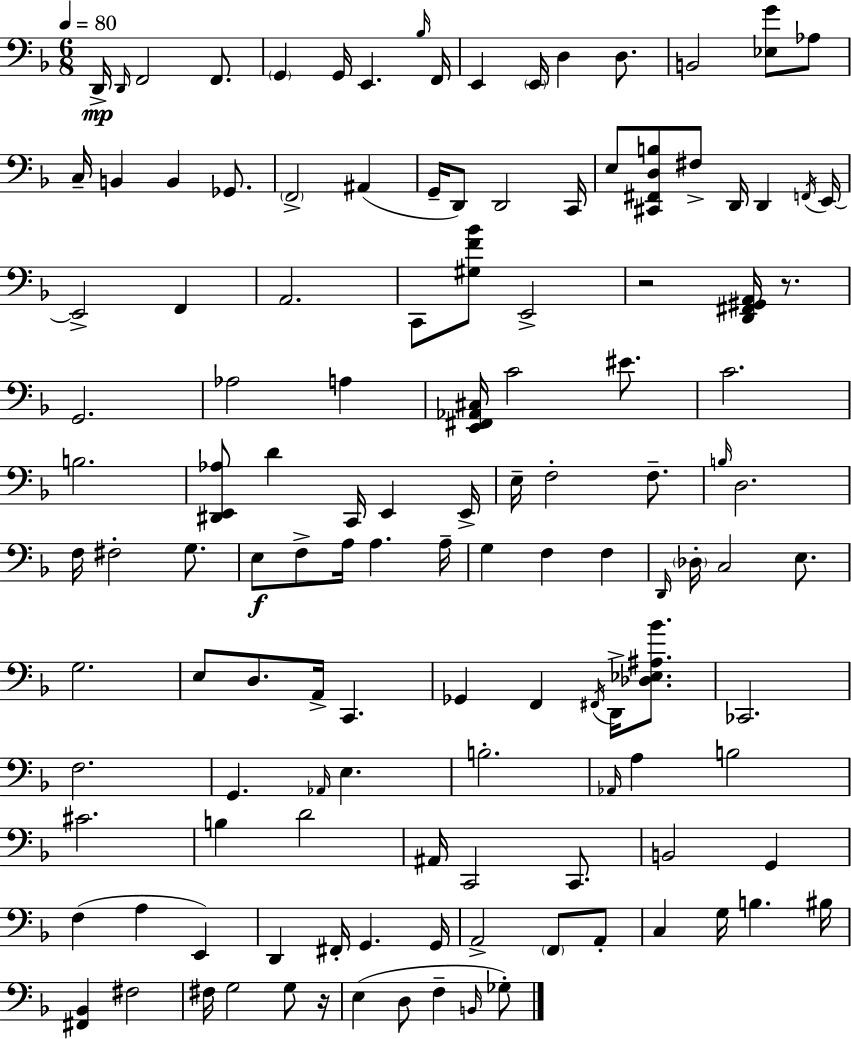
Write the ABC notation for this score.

X:1
T:
M:6/8
L:1/8
Q:1/4=80
K:Dm clef=bass
!mp!!accent!D,,/2 {D,,/2} F,,4 F,,3/2 | G,,2 G,,/2 E,,3 {B,/2} F,,/2 | E,,2 E,,/2 D,2 D,3/2 | =B,,4 [_E,G] _A, |
!tenuto!C,/2 =B,,2 =B,,2 _G,,3/2 | !accent!F,,4 (^A,,2 | !tenuto!G,,/2 D,,) D,,4 C,,/2 | E, [^C,,^F,,D,=B,] !accent!^F, D,,/2 D,,2 {/=F,,/2} E,,/2- |
!accent!E,,4 F,,2 | A,,6 | C,, [^G,FB] !accent!E,,4 | z4 [D,,^F,,^G,,A,,]/2 z3/2 |
G,,6 | _A,4 =A,2 | [E,,^F,,_A,,^C,]/2 =C4 ^E3/2 | C6 |
=B,6 | [^D,,E,,_A,] =D2 C,,/2 E,,2 !accent!E,,/2 | !tenuto!E,/2 .F,4 !tenuto!F,3/2 | {=B,/2} D,6 |
F,/2 .^F,4 G,3/2 | !f!E, !accent!F, A,/2 A,3 !tenuto!A,/2 | G,2 F,2 F,2 | {D,,/2} ._D,/2 C,4 E,3/2 |
G,6 | E, D,3/2 !accent!A,,/2 C,,3 | _G,,2 F,,2 {/^F,,/2} !accent!D,,/2 [_D,_E,^A,B]3/2 | _C,,6 |
F,6 | G,,3 {_A,,/2} E,3 | .=B,6 | {_A,,/2} =A,2 =B,4 |
^C6 | =B,2 D4 | ^A,,/2 C,,4 C,,3/2 | =B,,4 G,,2 |
(F,2 A,2 E,,2) | D,,2 .^F,,/2 G,,3 G,,/2 | !accent!A,,4 F,, .A,, | C,2 G,/2 =B,3 ^B,/2 |
[^F,,B,,]2 ^F,4 | ^F,/2 G,4 G, z/2 | (E,2 D, !tenuto!F,2 {=B,,/2} ._G,) |]